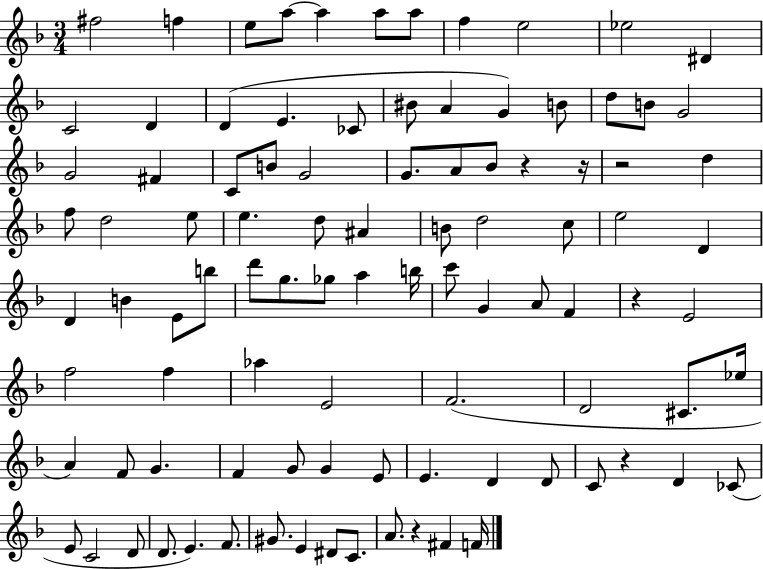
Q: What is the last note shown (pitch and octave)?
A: F4